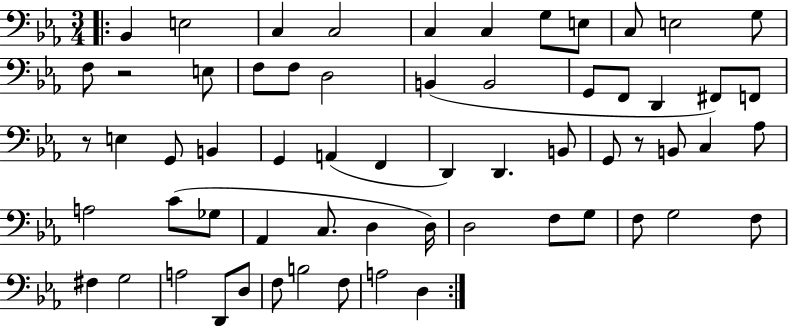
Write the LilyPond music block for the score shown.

{
  \clef bass
  \numericTimeSignature
  \time 3/4
  \key ees \major
  \repeat volta 2 { \bar ".|:" bes,4 e2 | c4 c2 | c4 c4 g8 e8 | c8 e2 g8 | \break f8 r2 e8 | f8 f8 d2 | b,4( b,2 | g,8 f,8 d,4 fis,8) f,8 | \break r8 e4 g,8 b,4 | g,4 a,4( f,4 | d,4) d,4. b,8 | g,8 r8 b,8 c4 aes8 | \break a2 c'8( ges8 | aes,4 c8. d4 d16) | d2 f8 g8 | f8 g2 f8 | \break fis4 g2 | a2 d,8 d8 | f8 b2 f8 | a2 d4 | \break }
}